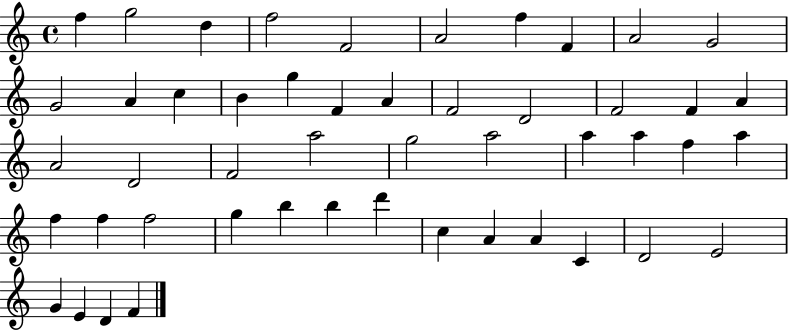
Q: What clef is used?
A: treble